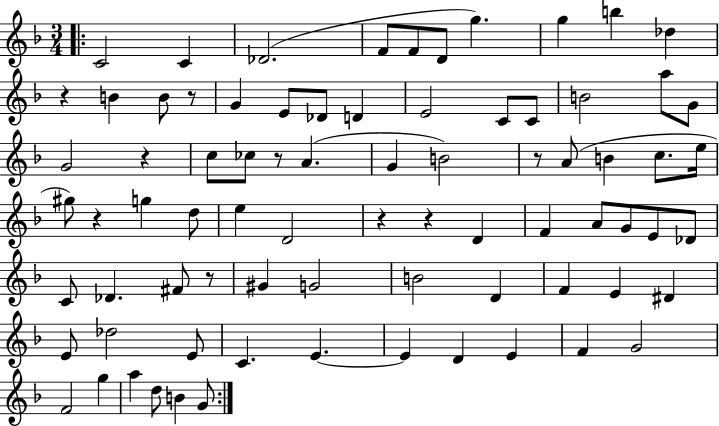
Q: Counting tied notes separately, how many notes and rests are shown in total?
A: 78